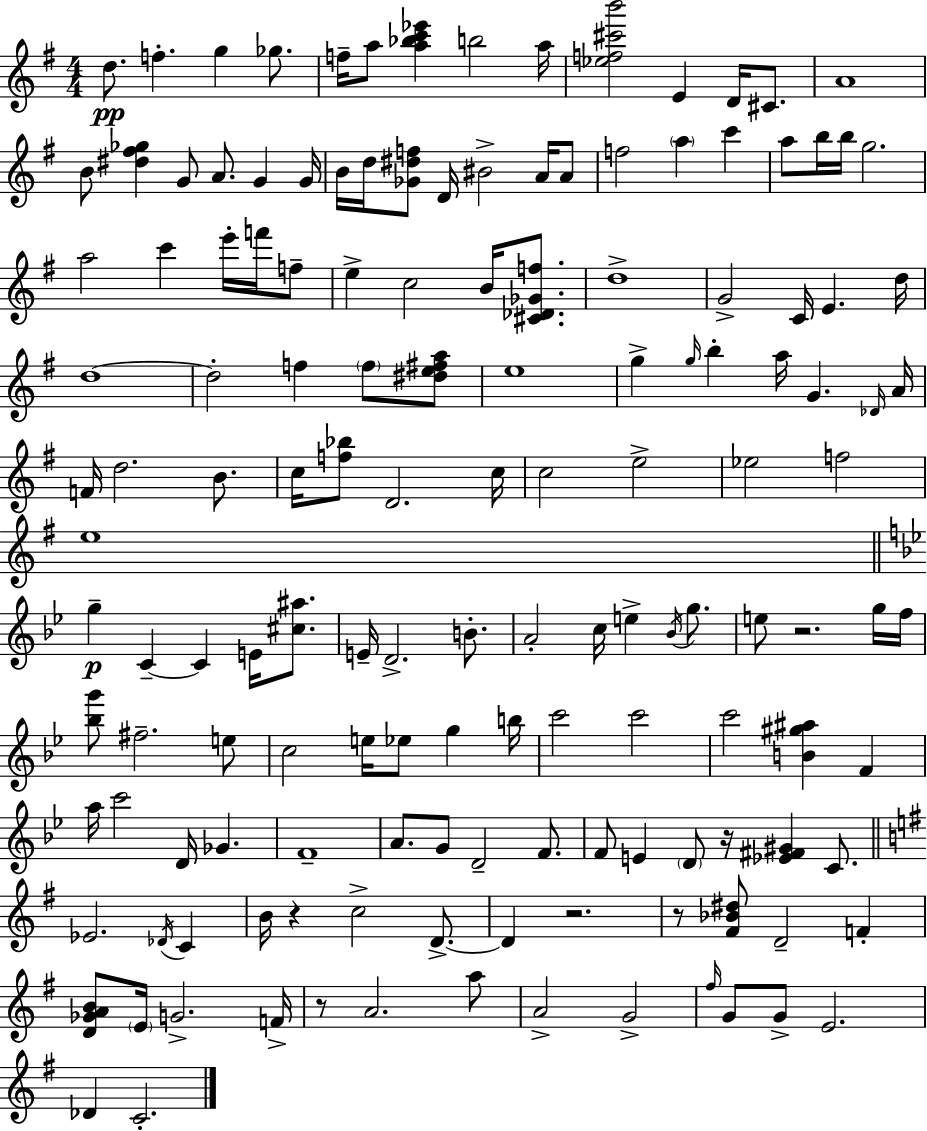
{
  \clef treble
  \numericTimeSignature
  \time 4/4
  \key g \major
  d''8.\pp f''4.-. g''4 ges''8. | f''16-- a''8 <a'' bes'' c''' ees'''>4 b''2 a''16 | <ees'' f'' cis''' b'''>2 e'4 d'16 cis'8. | a'1 | \break b'8 <dis'' fis'' ges''>4 g'8 a'8. g'4 g'16 | b'16 d''16 <ges' dis'' f''>8 d'16 bis'2-> a'16 a'8 | f''2 \parenthesize a''4 c'''4 | a''8 b''16 b''16 g''2. | \break a''2 c'''4 e'''16-. f'''16 f''8-- | e''4-> c''2 b'16 <cis' des' ges' f''>8. | d''1-> | g'2-> c'16 e'4. d''16 | \break d''1~ | d''2-. f''4 \parenthesize f''8 <dis'' e'' fis'' a''>8 | e''1 | g''4-> \grace { g''16 } b''4-. a''16 g'4. \grace { des'16 } a'16 | \break f'16 d''2. b'8. | c''16 <f'' bes''>8 d'2. c''16 | c''2 e''2-> | ees''2 f''2 | \break e''1 | \bar "||" \break \key bes \major g''4--\p c'4--~ c'4 e'16 <cis'' ais''>8. | e'16-- d'2.-> b'8.-. | a'2-. c''16 e''4-> \acciaccatura { bes'16 } g''8. | e''8 r2. g''16 f''16 | \break <bes'' g'''>8 fis''2.-- e''8 | c''2 e''16 ees''8 g''4 b''16 | c'''2 c'''2 | c'''2 <b' gis'' ais''>4 f'4 | \break a''16 c'''2 d'16 ges'4. | f'1-- | a'8. g'8 d'2-- f'8. | f'8 e'4 \parenthesize d'8 r16 <ees' fis' gis'>4 c'8. | \break \bar "||" \break \key g \major ees'2. \acciaccatura { des'16 } c'4 | b'16 r4 c''2-> d'8.->~ | d'4 r2. | r8 <fis' bes' dis''>8 d'2-- f'4-. | \break <d' ges' a' b'>8 \parenthesize e'16 g'2.-> f'16-> | r8 a'2. a''8 | a'2-> g'2-> | \grace { fis''16 } g'8 g'8-> e'2. | \break des'4 c'2.-. | \bar "|."
}